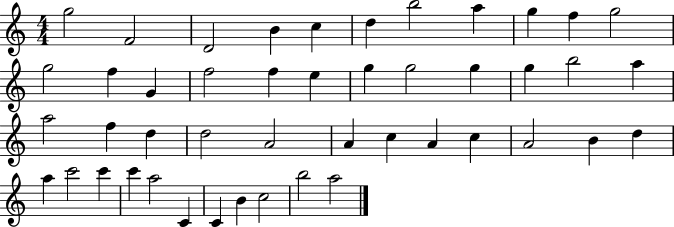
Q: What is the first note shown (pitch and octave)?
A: G5